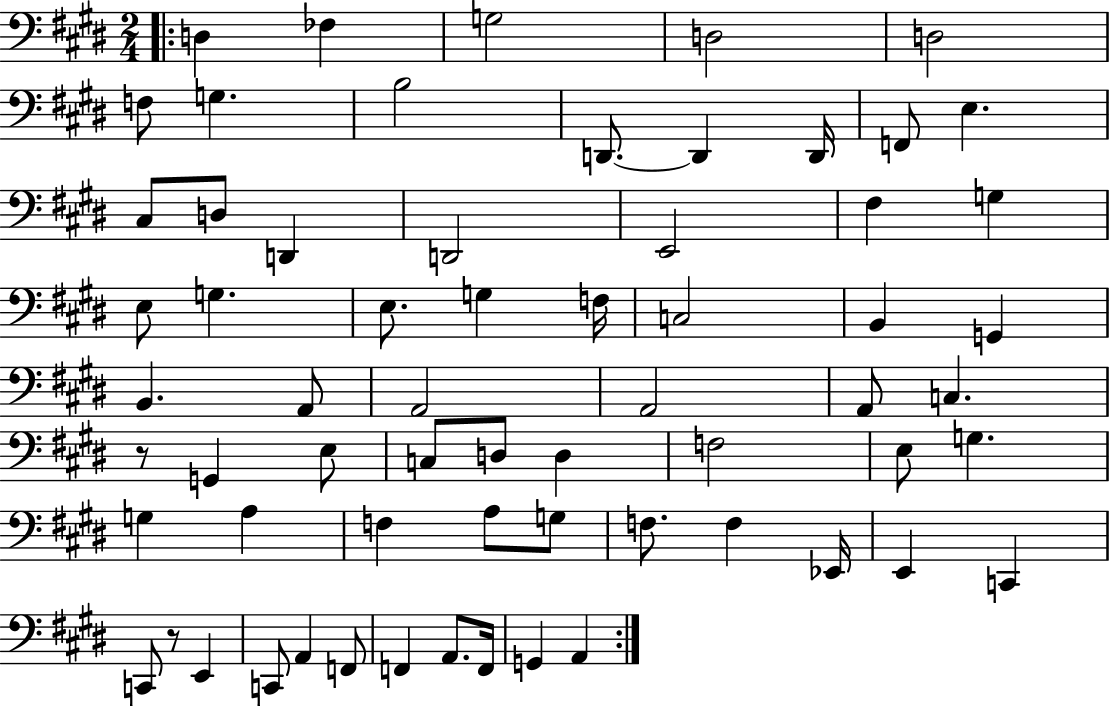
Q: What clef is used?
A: bass